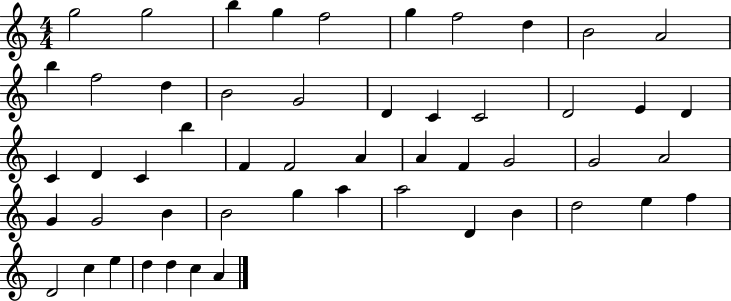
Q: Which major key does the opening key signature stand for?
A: C major